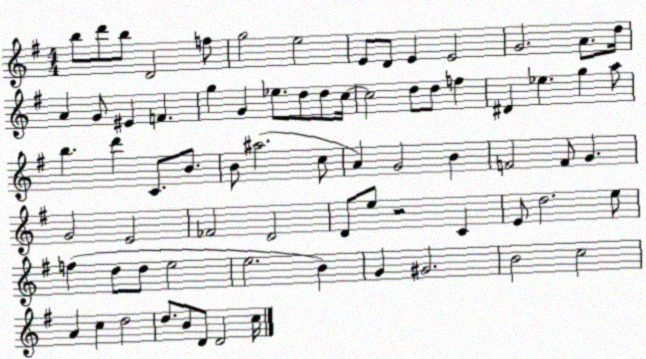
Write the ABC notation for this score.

X:1
T:
M:4/4
L:1/8
K:G
b d' b D4 =f | g4 e4 | E D E2 E4 | G6 A3/2 d/2 |
A2 G ^E2 =F3 | g2 G2 _e3/2 d d c/2- | c4 d d =f2 | ^D2 _e3 g2 a |
b3 d'2 C3/2 B3/2 | B (^a6 c | A2) G4 B2 | =F4 =F G3 |
G4 E4 | _F4 D4 | D e z4 C2 | E d6 e |
(=f2 d d e4 | e6 B2) | G2 ^G6 | B4 c4 |
A2 c2 d4 | d3/2 B D D4 c/2 |]